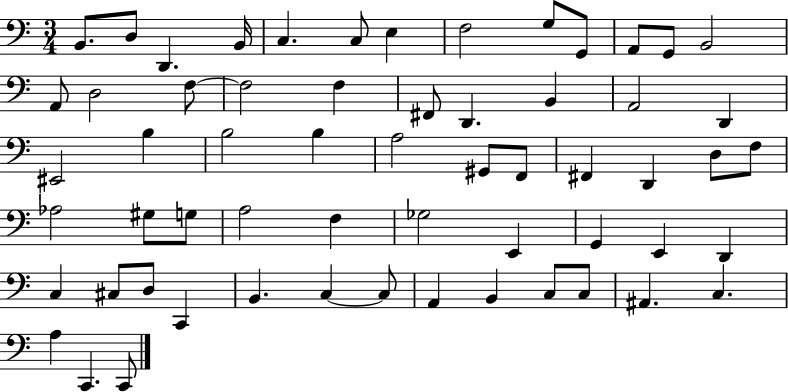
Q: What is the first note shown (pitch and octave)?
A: B2